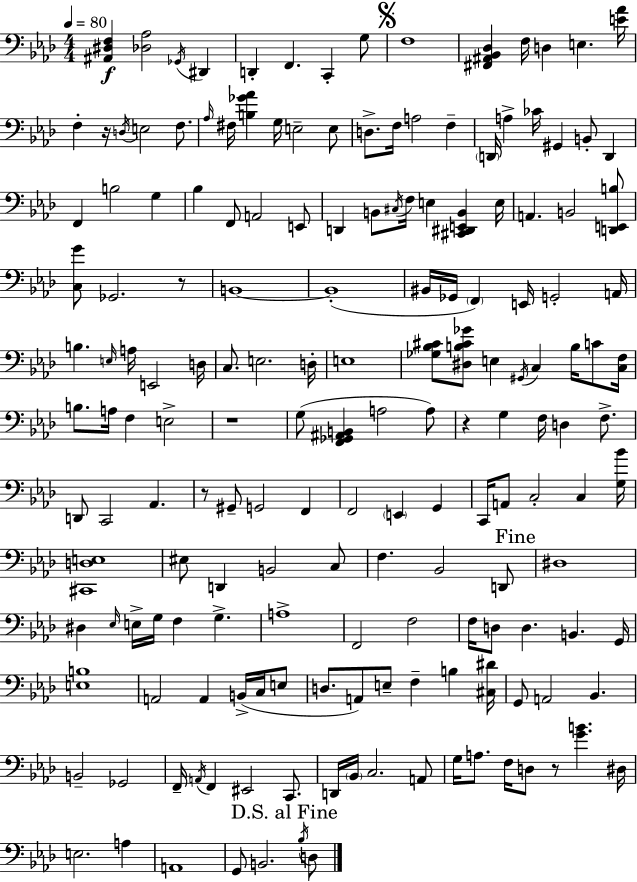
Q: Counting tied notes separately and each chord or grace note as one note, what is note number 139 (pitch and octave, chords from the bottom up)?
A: [C#3,D#4]